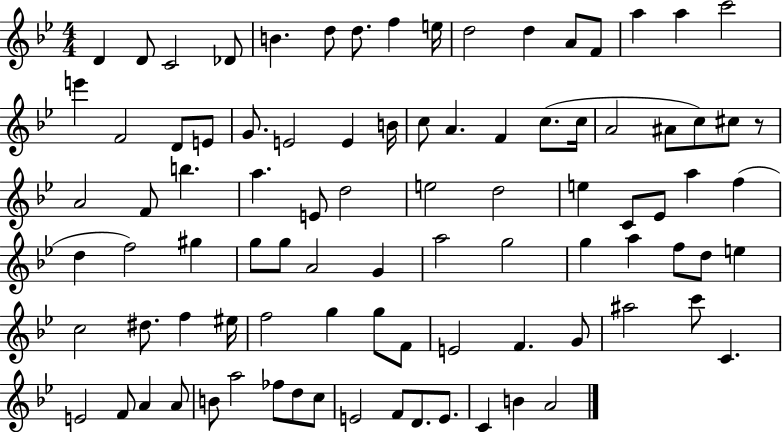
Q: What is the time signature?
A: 4/4